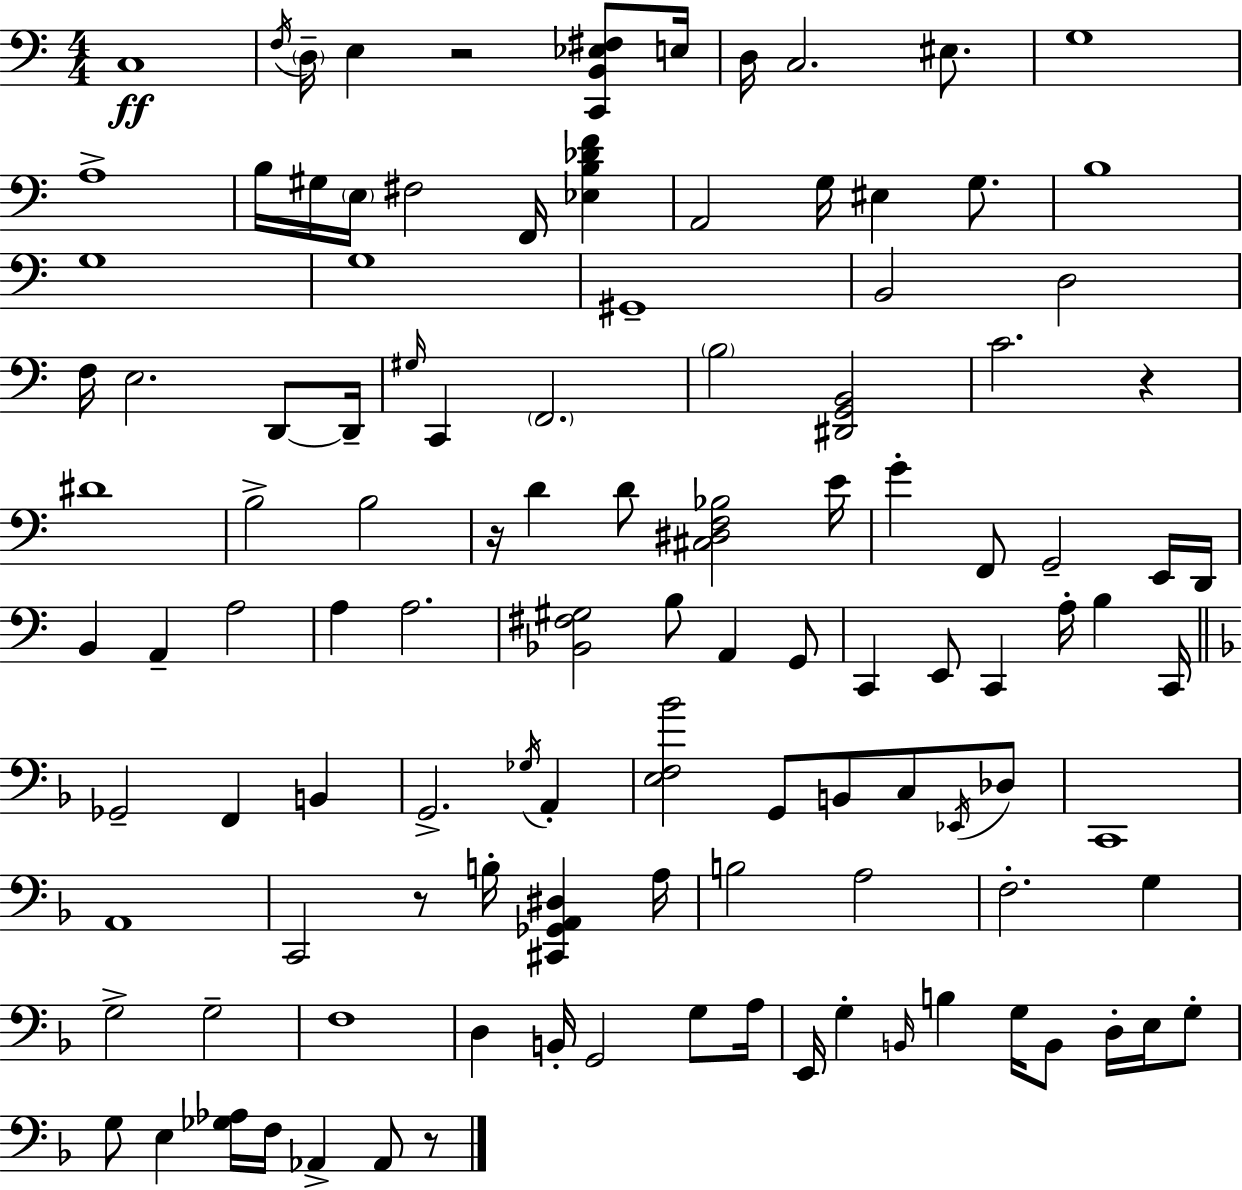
X:1
T:
M:4/4
L:1/8
K:C clef=bass
!ff!C,8 | {/F,/2} !tenuto!D,/2 E,2 z4 [C,,B,,_E,^F,] =E,/2 | D,/2 C,6 ^E,3/2 | G,8 |
!accent!A,8 | B,/2 ^G,/2 E,/2 ^F,4 =F,,/2 [_E,B,_D=F]2 | A,,4 G,/2 ^E,2 G,3/2 | B,8 |
G,8 | G,8 | !tenuto!^G,,8 | B,,4 D,4 |
F,/2 E,6 D,,- !tenuto!D,,/2 | {^G,/2} C,,2 F,,6 | B,4 [^D,,G,,B,,]4 | C6 z2 |
^D8 | !accent!B,4 B,4 | z/2 D2 D [^C,^D,F,_B,]4 E/2 | .G2 F,, !tenuto!G,,4 E,,/2 D,,/2 |
B,,2 !tenuto!A,,2 A,4 | A,2 A,6 | [_B,,^F,^G,]4 =B, A,,2 =G,, | C,,2 E,, C,,2 .A,/2 B,2 C,,/2 ||
K:Dm clef=bass
!tenuto!_G,,4 F,,2 =B,,2 | !accent!G,,6 {/_G,/2} .A,,2 | [E,F,B]4 G,, =B,, C, {/_E,,/2} _D, | C,,8 |
A,,8 | C,,4 z .=B,/2 [^C,,_G,,A,,^D,]2 A,/2 | =B,4 A,4 | .F,6 G,2 |
!accent!G,4 !tenuto!G,4 | F,8 | D,2 .=B,,/2 G,,4 G, A,/2 | E,,/2 .G,2 {=B,,/2} =B,2 G,/2 =B,, .D,/2 E,/2 .G, |
G, E,2 [_G,_A,]/2 F,/2 !accent!_A,,2 _A,, z |]